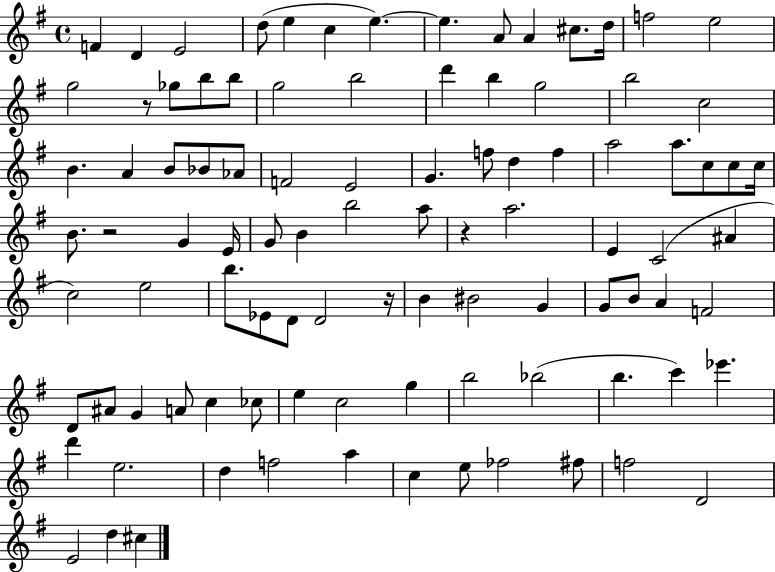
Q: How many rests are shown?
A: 4